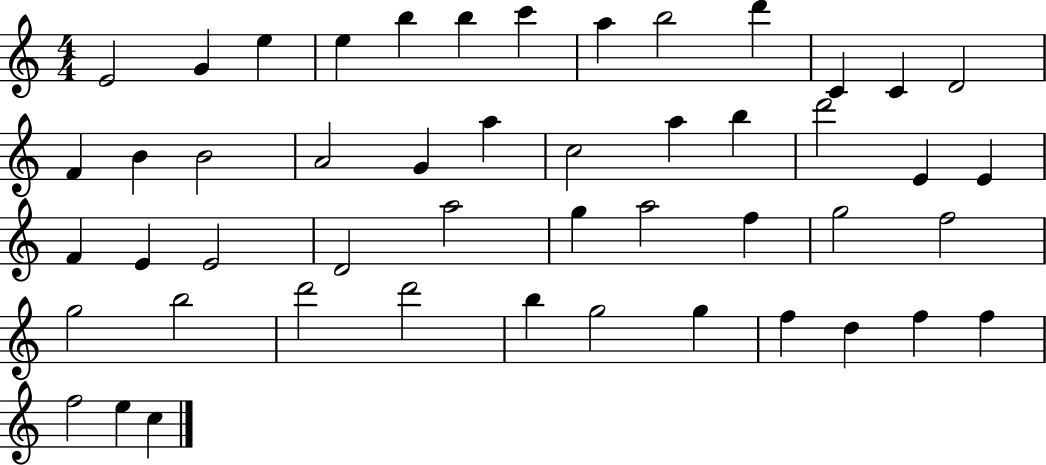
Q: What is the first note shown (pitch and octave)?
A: E4